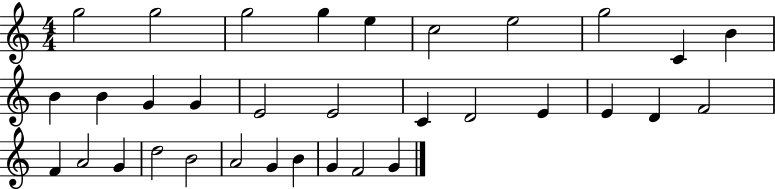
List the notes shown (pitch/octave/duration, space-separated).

G5/h G5/h G5/h G5/q E5/q C5/h E5/h G5/h C4/q B4/q B4/q B4/q G4/q G4/q E4/h E4/h C4/q D4/h E4/q E4/q D4/q F4/h F4/q A4/h G4/q D5/h B4/h A4/h G4/q B4/q G4/q F4/h G4/q